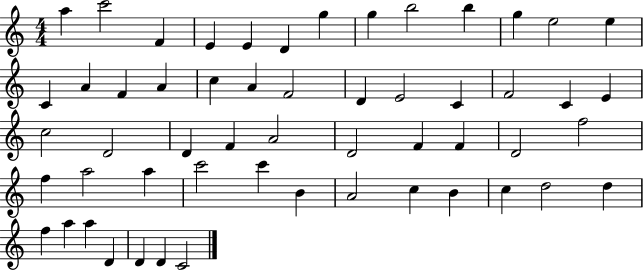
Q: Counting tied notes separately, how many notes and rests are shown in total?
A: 55